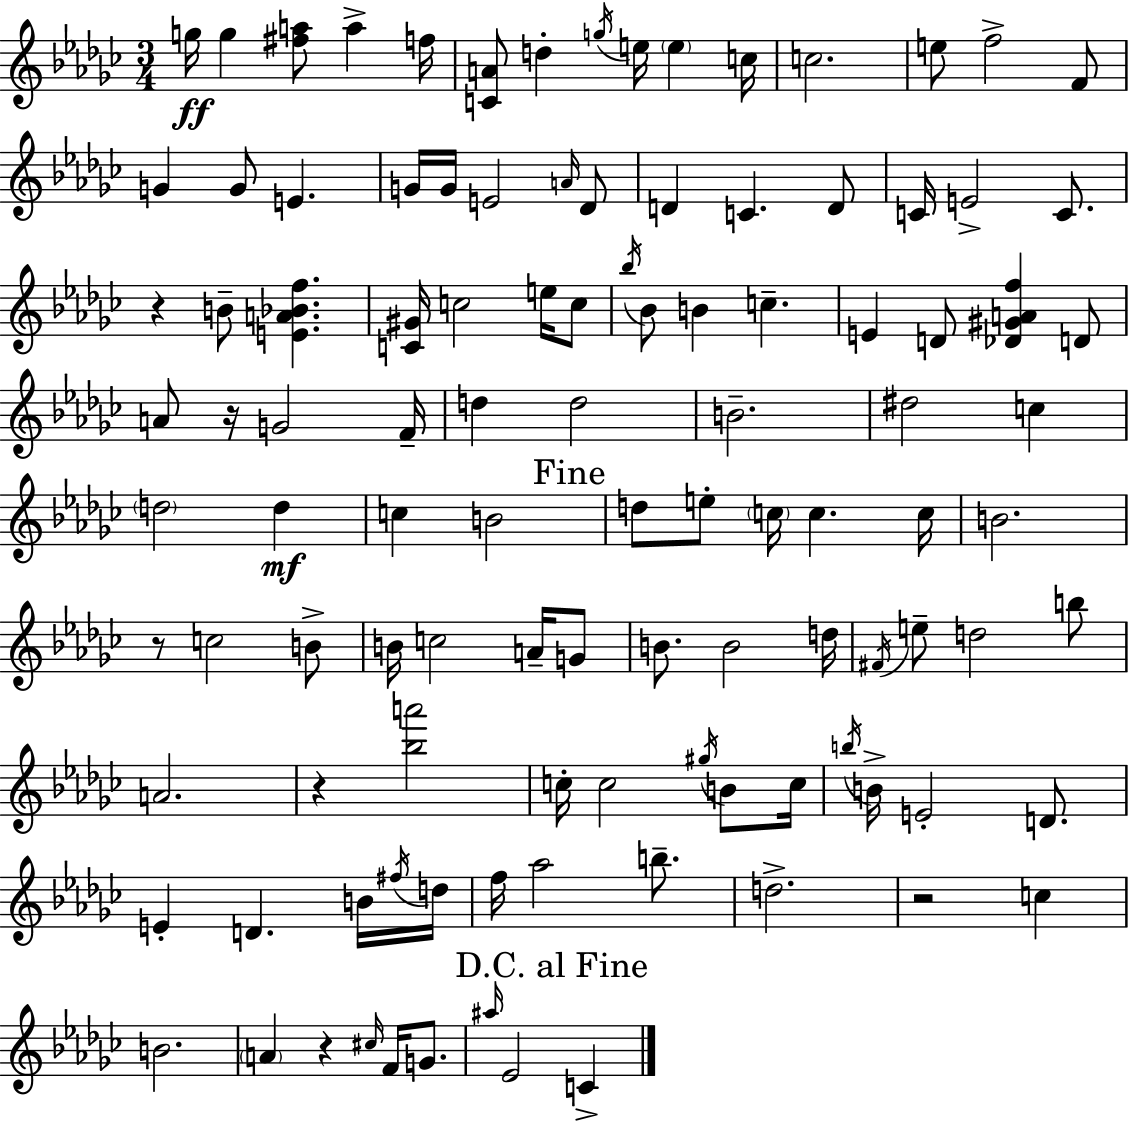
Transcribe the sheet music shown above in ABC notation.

X:1
T:
M:3/4
L:1/8
K:Ebm
!ff!=g/2 =g2 [^f=a] !accent!=a2 =f/2 | [=C=A] .=d2 {/=g/2} =e/2 =e2 =c/2 | =c6 | =e !accent!f4 F |
=G2 =G =E3 | =G/2 =G/2 =E4 {=A/2} D | =D2 =C3 =D | =C/2 !accent!=E4 =C3/2 |
z2 !tenuto!=B [=E=A_Bf]3 | [=C^G]/2 =c4 =e/2 =c | {/b/2} B =B2 !tenuto!=c3 | =E2 =D [_D^G=Af]2 =D |
=A z/2 =G4 !tenuto!F/2 | =d2 =d4 | !tenuto!=B6 | ^d4 =c2 |
=d4 !mf!=d2 | =c2 =B4 "^Fine"| =d .=e =c/2 =c3 =c/2 | =B6 |
z =c4 !accent!=B | =B/2 =c4 !tenuto!=A/2 =G | =B3/2 =B4 =d/2 | {/^F/2} !tenuto!=e =d4 =b |
=A6 | z2 [b=a']4 | .=c/2 =c4 {/^g/2} =B =c/2 | {/=b/2} !accent!=B/2 .=E4 =D3/2 |
.=E2 =D3 =B/2 {/^f/2} =d/2 | f/2 a4 !tenuto!=b3/2 | !accent!=d6 | z4 =c2 |
=B6 | =A2 z2 {^c/2} F/2 =G3/2 | {^a/2} E4 !accent!=C2 "^D.C. al Fine"|]